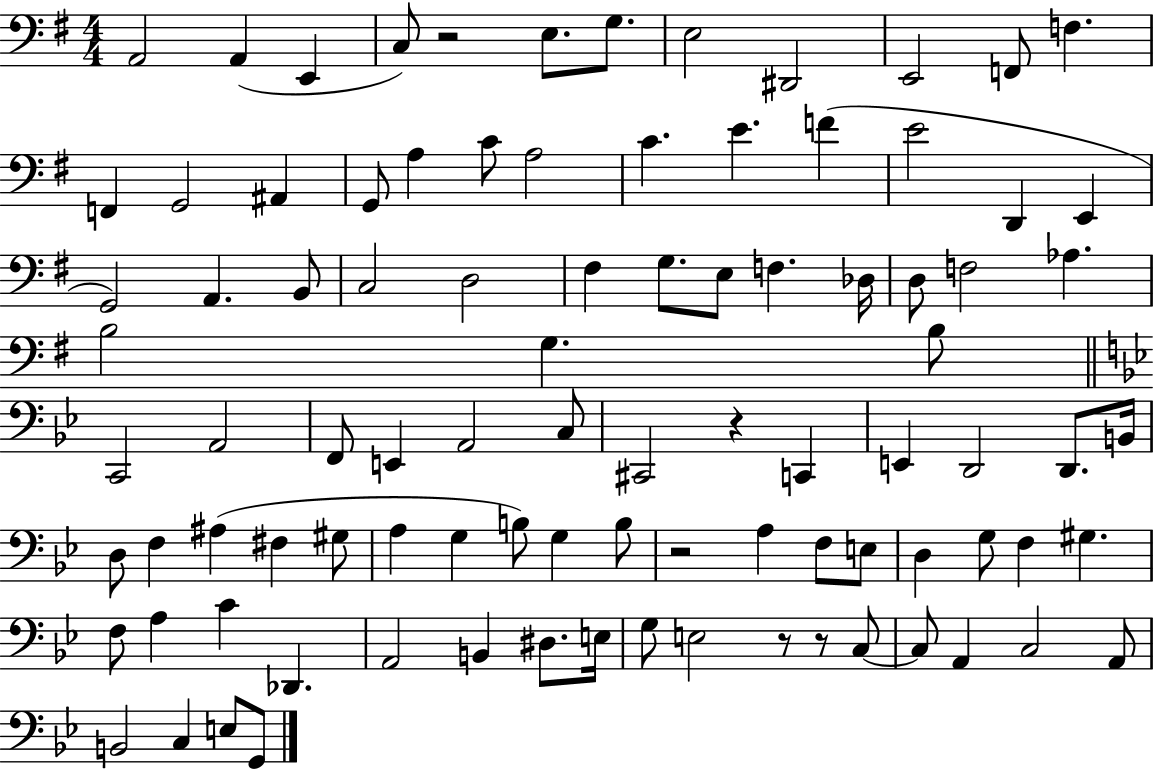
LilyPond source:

{
  \clef bass
  \numericTimeSignature
  \time 4/4
  \key g \major
  a,2 a,4( e,4 | c8) r2 e8. g8. | e2 dis,2 | e,2 f,8 f4. | \break f,4 g,2 ais,4 | g,8 a4 c'8 a2 | c'4. e'4. f'4( | e'2 d,4 e,4 | \break g,2) a,4. b,8 | c2 d2 | fis4 g8. e8 f4. des16 | d8 f2 aes4. | \break b2 g4. b8 | \bar "||" \break \key bes \major c,2 a,2 | f,8 e,4 a,2 c8 | cis,2 r4 c,4 | e,4 d,2 d,8. b,16 | \break d8 f4 ais4( fis4 gis8 | a4 g4 b8) g4 b8 | r2 a4 f8 e8 | d4 g8 f4 gis4. | \break f8 a4 c'4 des,4. | a,2 b,4 dis8. e16 | g8 e2 r8 r8 c8~ | c8 a,4 c2 a,8 | \break b,2 c4 e8 g,8 | \bar "|."
}